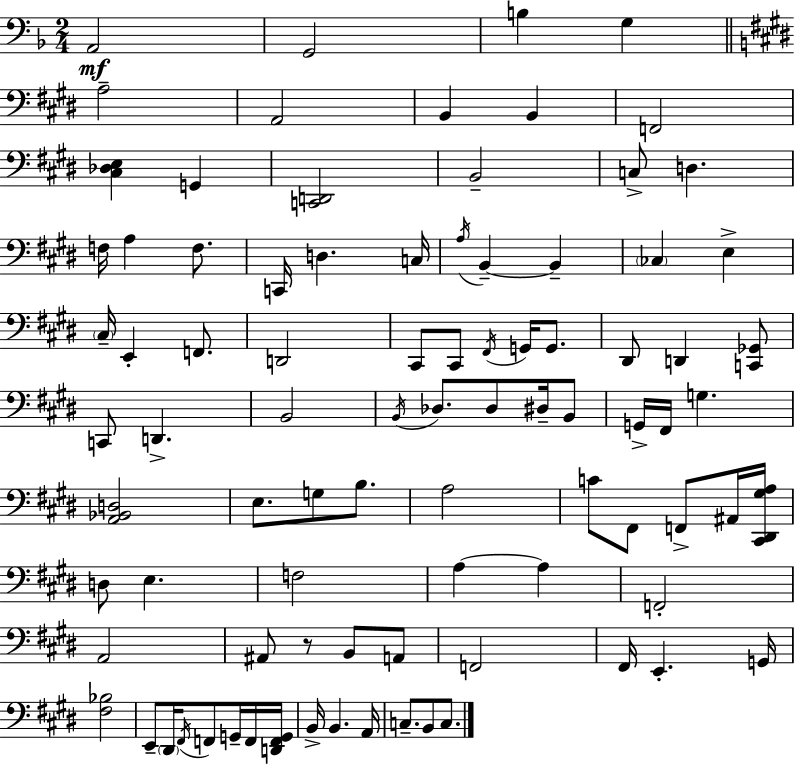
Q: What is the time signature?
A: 2/4